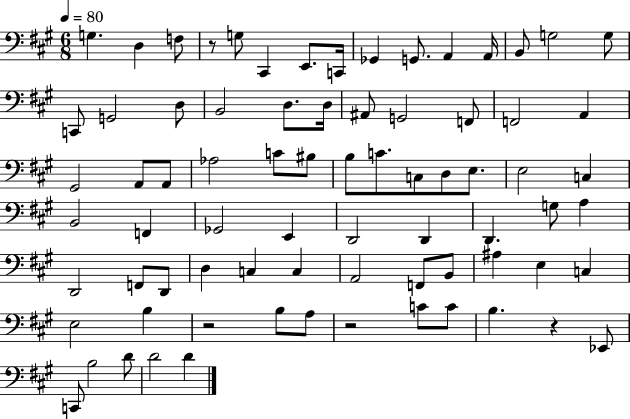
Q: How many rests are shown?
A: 4